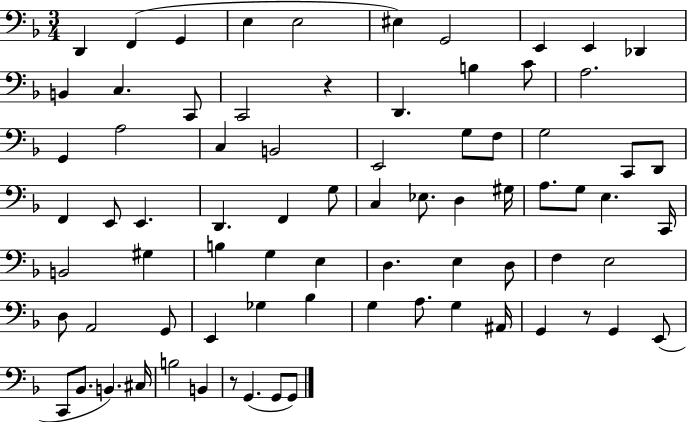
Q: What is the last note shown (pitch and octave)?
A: G2